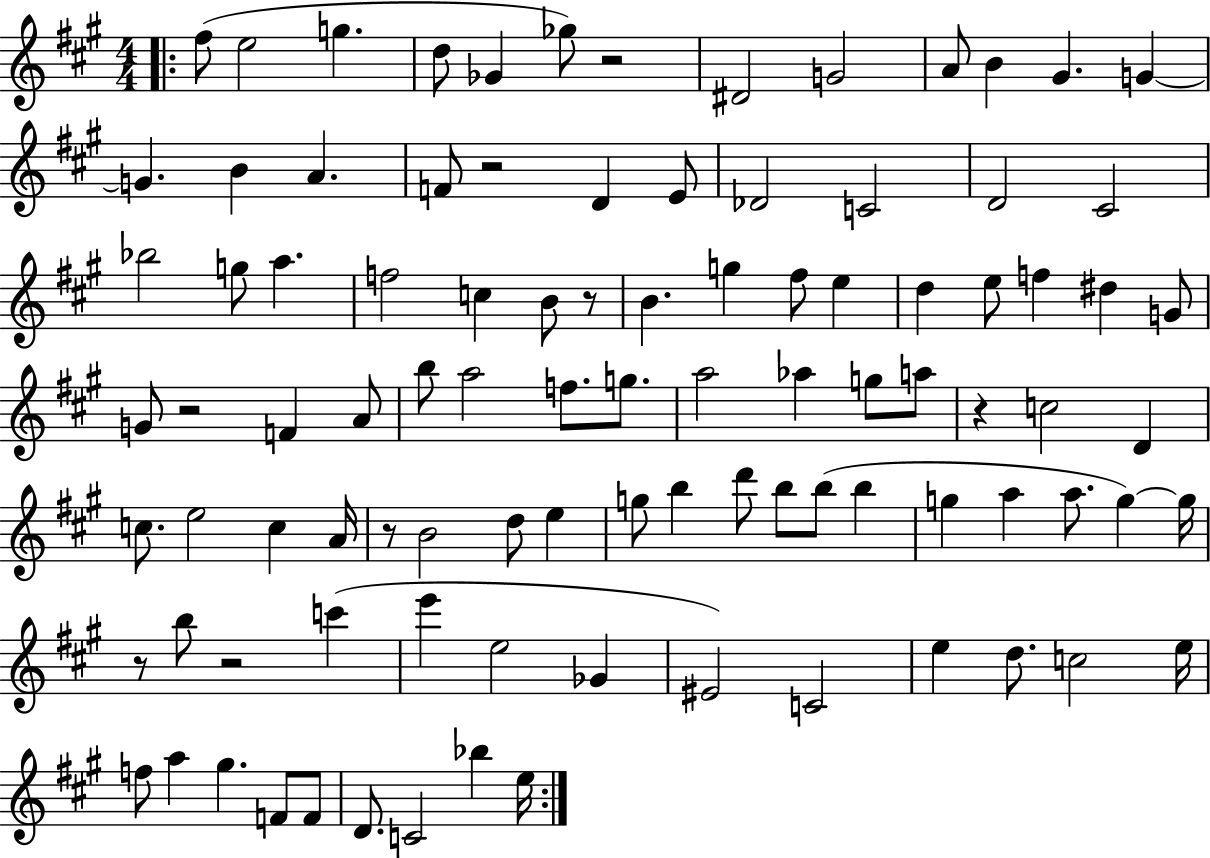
{
  \clef treble
  \numericTimeSignature
  \time 4/4
  \key a \major
  \repeat volta 2 { \bar ".|:" fis''8( e''2 g''4. | d''8 ges'4 ges''8) r2 | dis'2 g'2 | a'8 b'4 gis'4. g'4~ | \break g'4. b'4 a'4. | f'8 r2 d'4 e'8 | des'2 c'2 | d'2 cis'2 | \break bes''2 g''8 a''4. | f''2 c''4 b'8 r8 | b'4. g''4 fis''8 e''4 | d''4 e''8 f''4 dis''4 g'8 | \break g'8 r2 f'4 a'8 | b''8 a''2 f''8. g''8. | a''2 aes''4 g''8 a''8 | r4 c''2 d'4 | \break c''8. e''2 c''4 a'16 | r8 b'2 d''8 e''4 | g''8 b''4 d'''8 b''8 b''8( b''4 | g''4 a''4 a''8. g''4~) g''16 | \break r8 b''8 r2 c'''4( | e'''4 e''2 ges'4 | eis'2) c'2 | e''4 d''8. c''2 e''16 | \break f''8 a''4 gis''4. f'8 f'8 | d'8. c'2 bes''4 e''16 | }
}